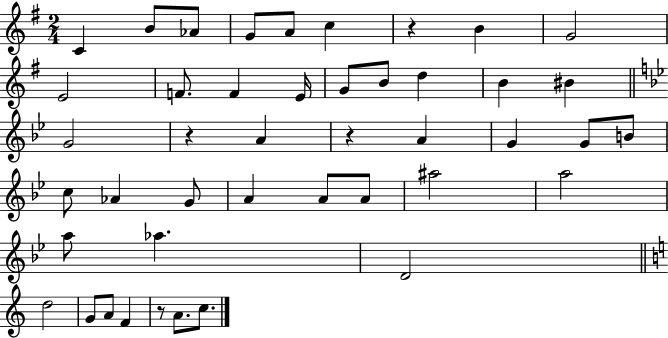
{
  \clef treble
  \numericTimeSignature
  \time 2/4
  \key g \major
  c'4 b'8 aes'8 | g'8 a'8 c''4 | r4 b'4 | g'2 | \break e'2 | f'8. f'4 e'16 | g'8 b'8 d''4 | b'4 bis'4 | \break \bar "||" \break \key bes \major g'2 | r4 a'4 | r4 a'4 | g'4 g'8 b'8 | \break c''8 aes'4 g'8 | a'4 a'8 a'8 | ais''2 | a''2 | \break a''8 aes''4. | d'2 | \bar "||" \break \key c \major d''2 | g'8 a'8 f'4 | r8 a'8. c''8. | \bar "|."
}